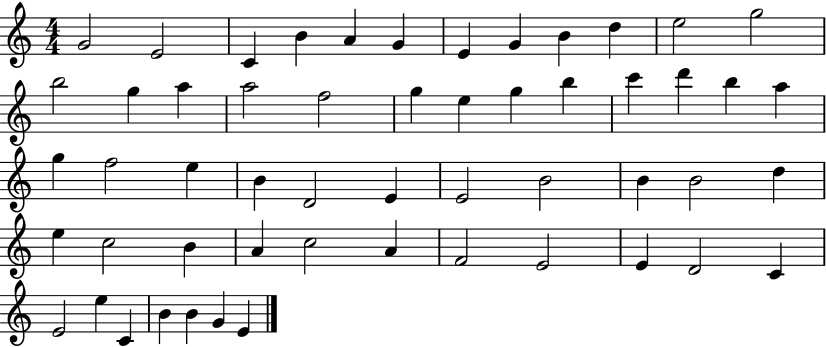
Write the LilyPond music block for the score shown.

{
  \clef treble
  \numericTimeSignature
  \time 4/4
  \key c \major
  g'2 e'2 | c'4 b'4 a'4 g'4 | e'4 g'4 b'4 d''4 | e''2 g''2 | \break b''2 g''4 a''4 | a''2 f''2 | g''4 e''4 g''4 b''4 | c'''4 d'''4 b''4 a''4 | \break g''4 f''2 e''4 | b'4 d'2 e'4 | e'2 b'2 | b'4 b'2 d''4 | \break e''4 c''2 b'4 | a'4 c''2 a'4 | f'2 e'2 | e'4 d'2 c'4 | \break e'2 e''4 c'4 | b'4 b'4 g'4 e'4 | \bar "|."
}